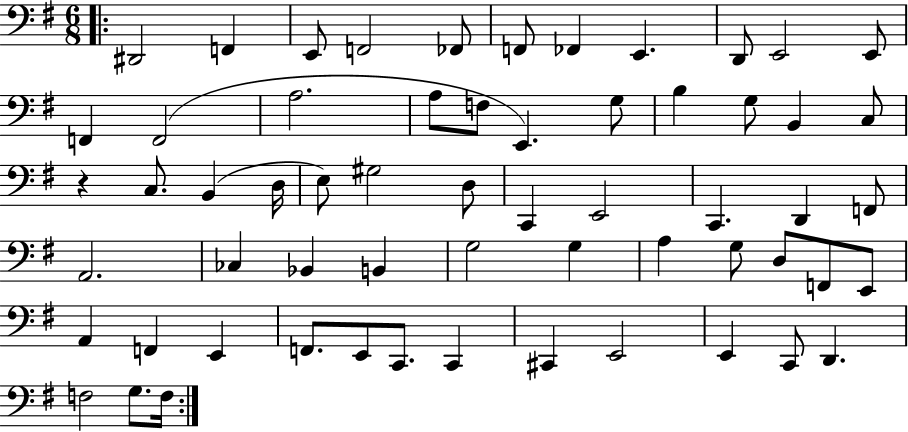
D#2/h F2/q E2/e F2/h Fb2/e F2/e Fb2/q E2/q. D2/e E2/h E2/e F2/q F2/h A3/h. A3/e F3/e E2/q. G3/e B3/q G3/e B2/q C3/e R/q C3/e. B2/q D3/s E3/e G#3/h D3/e C2/q E2/h C2/q. D2/q F2/e A2/h. Cb3/q Bb2/q B2/q G3/h G3/q A3/q G3/e D3/e F2/e E2/e A2/q F2/q E2/q F2/e. E2/e C2/e. C2/q C#2/q E2/h E2/q C2/e D2/q. F3/h G3/e. F3/s